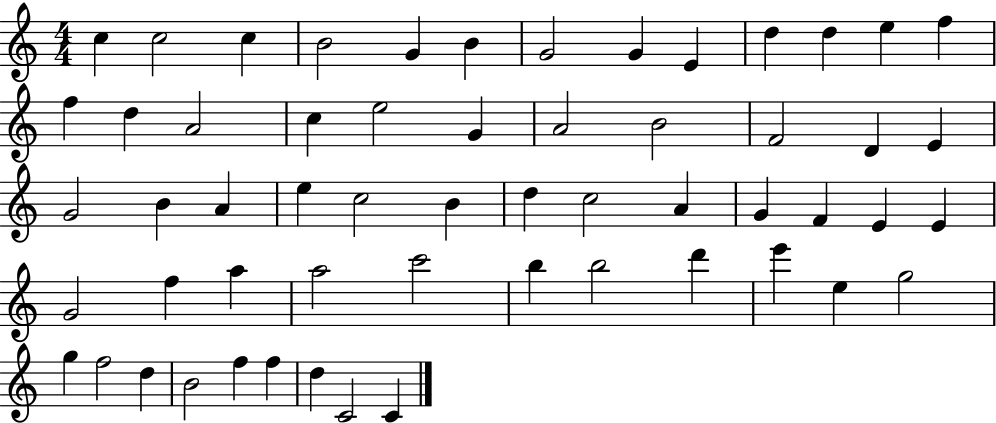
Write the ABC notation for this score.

X:1
T:
M:4/4
L:1/8
K:C
c2 c4 c2 | B4 G2 B2 | G4 G2 E2 | d2 d2 e2 f2 |
f2 d2 A4 | c2 e4 G2 | A4 B4 | F4 D2 E2 |
G4 B2 A2 | e2 c4 B2 | d2 c4 A2 | G2 F2 E2 E2 |
G4 f2 a2 | a4 c'4 | b2 b4 d'2 | e'2 e2 g4 |
g2 f4 d2 | B4 f2 f2 | d2 C4 C2 |]